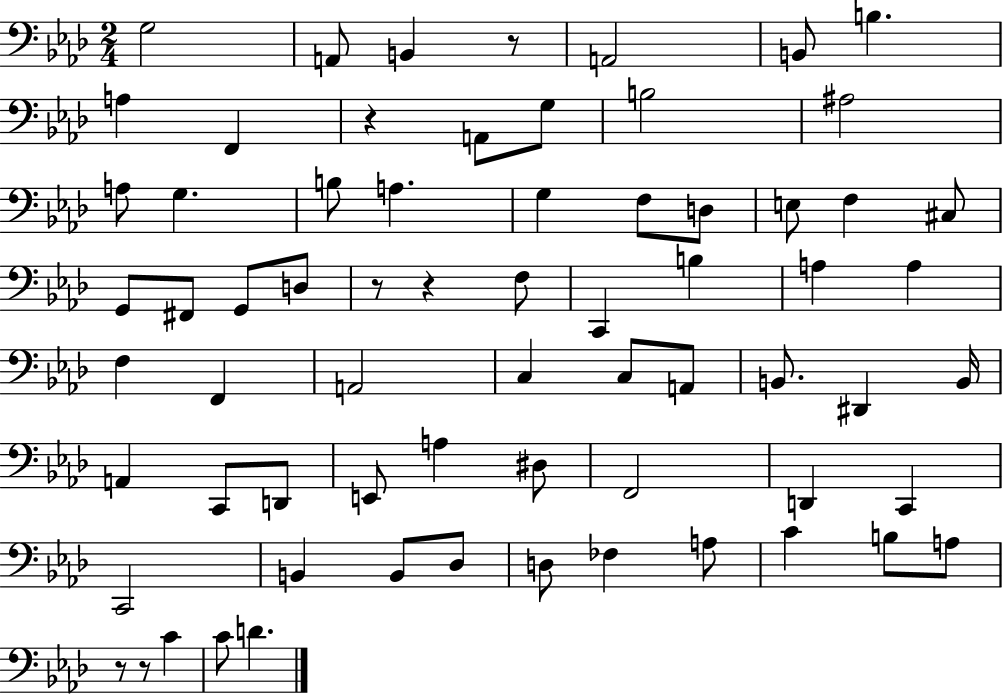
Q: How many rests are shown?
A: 6